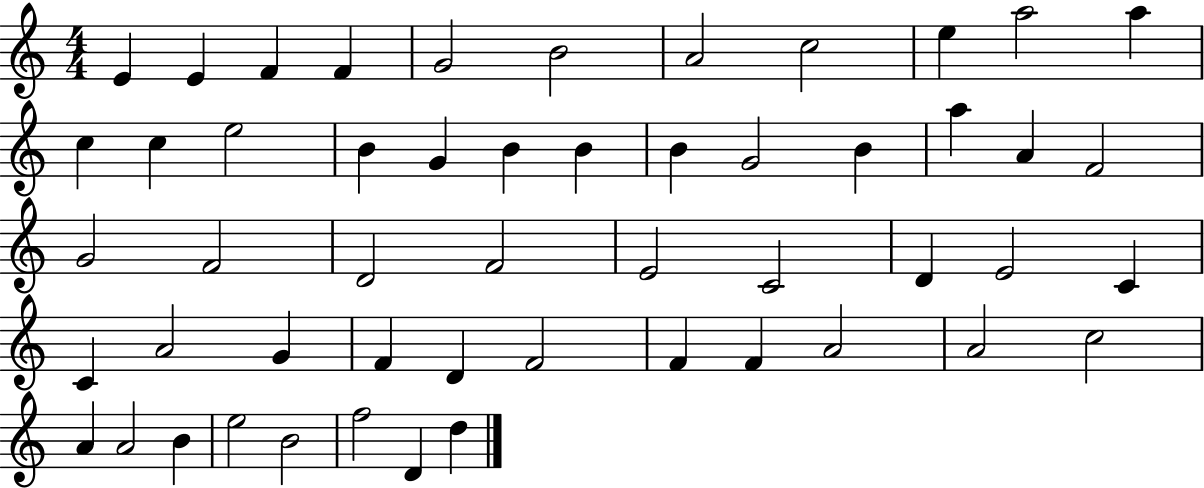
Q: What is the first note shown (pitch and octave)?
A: E4